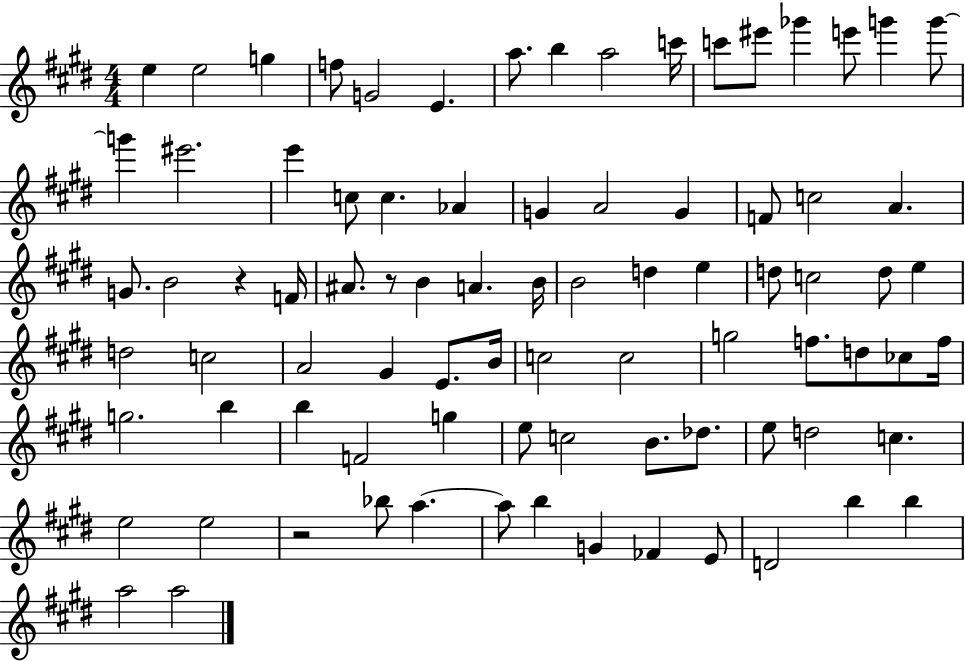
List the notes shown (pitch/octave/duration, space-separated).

E5/q E5/h G5/q F5/e G4/h E4/q. A5/e. B5/q A5/h C6/s C6/e E#6/e Gb6/q E6/e G6/q G6/e G6/q E#6/h. E6/q C5/e C5/q. Ab4/q G4/q A4/h G4/q F4/e C5/h A4/q. G4/e. B4/h R/q F4/s A#4/e. R/e B4/q A4/q. B4/s B4/h D5/q E5/q D5/e C5/h D5/e E5/q D5/h C5/h A4/h G#4/q E4/e. B4/s C5/h C5/h G5/h F5/e. D5/e Cb5/e F5/s G5/h. B5/q B5/q F4/h G5/q E5/e C5/h B4/e. Db5/e. E5/e D5/h C5/q. E5/h E5/h R/h Bb5/e A5/q. A5/e B5/q G4/q Fb4/q E4/e D4/h B5/q B5/q A5/h A5/h